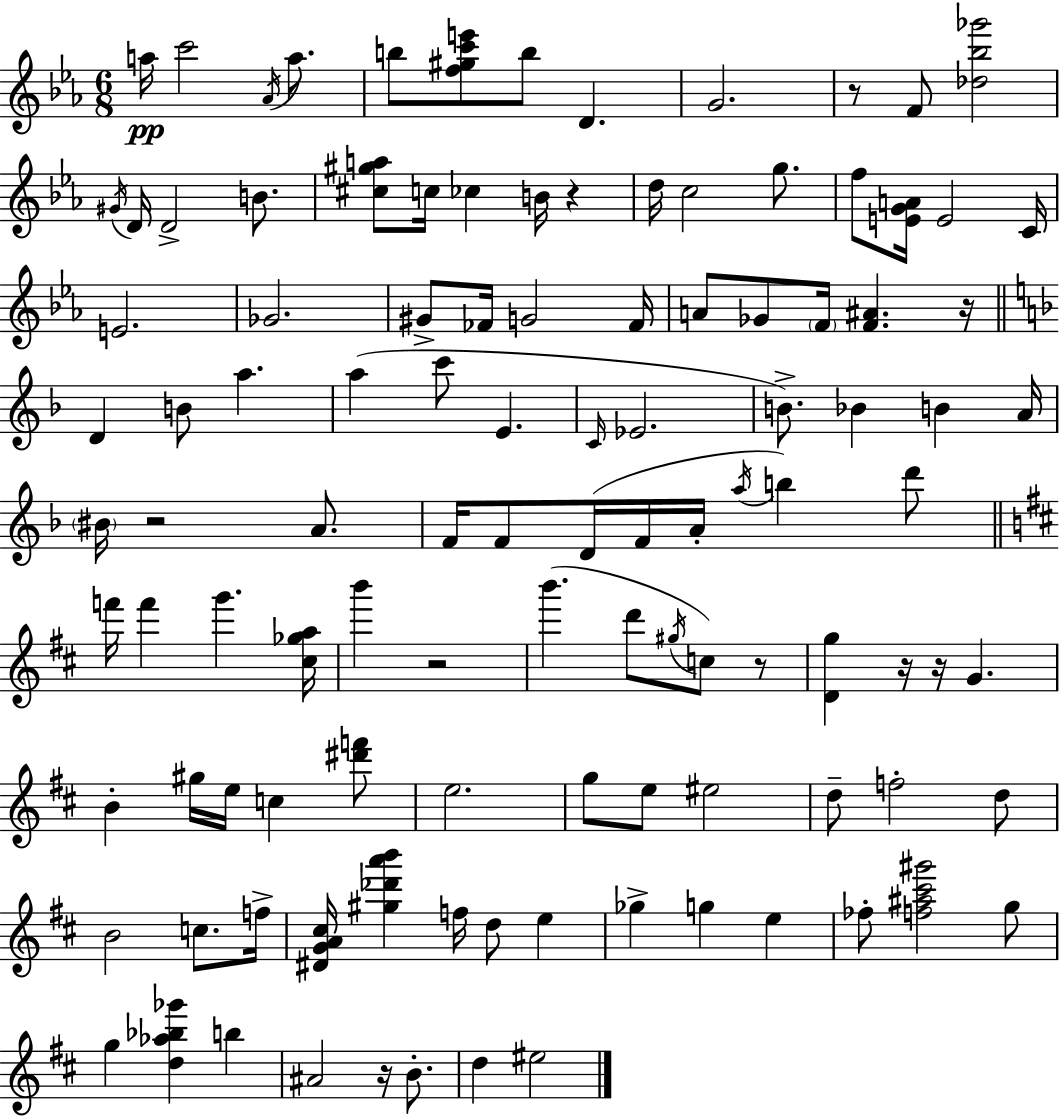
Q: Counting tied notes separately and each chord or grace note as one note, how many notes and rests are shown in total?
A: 111